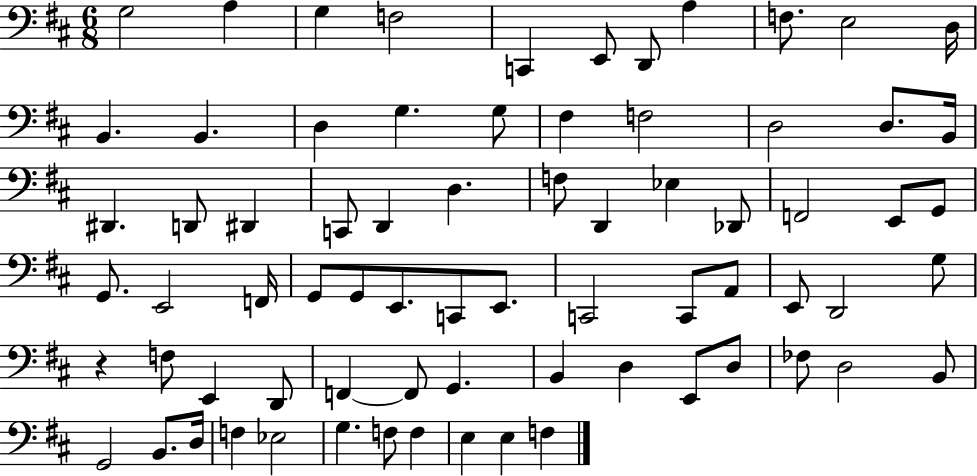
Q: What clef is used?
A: bass